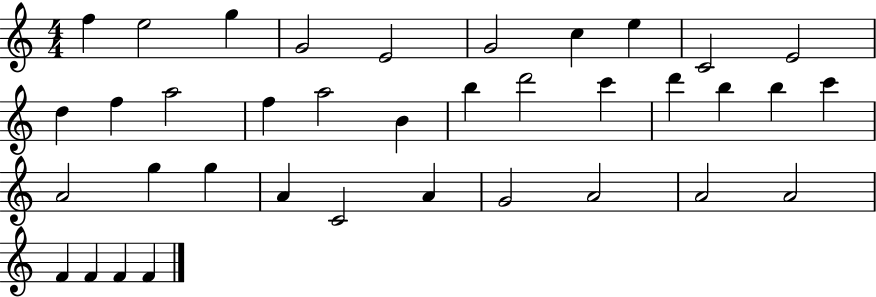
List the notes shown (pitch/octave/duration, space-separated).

F5/q E5/h G5/q G4/h E4/h G4/h C5/q E5/q C4/h E4/h D5/q F5/q A5/h F5/q A5/h B4/q B5/q D6/h C6/q D6/q B5/q B5/q C6/q A4/h G5/q G5/q A4/q C4/h A4/q G4/h A4/h A4/h A4/h F4/q F4/q F4/q F4/q